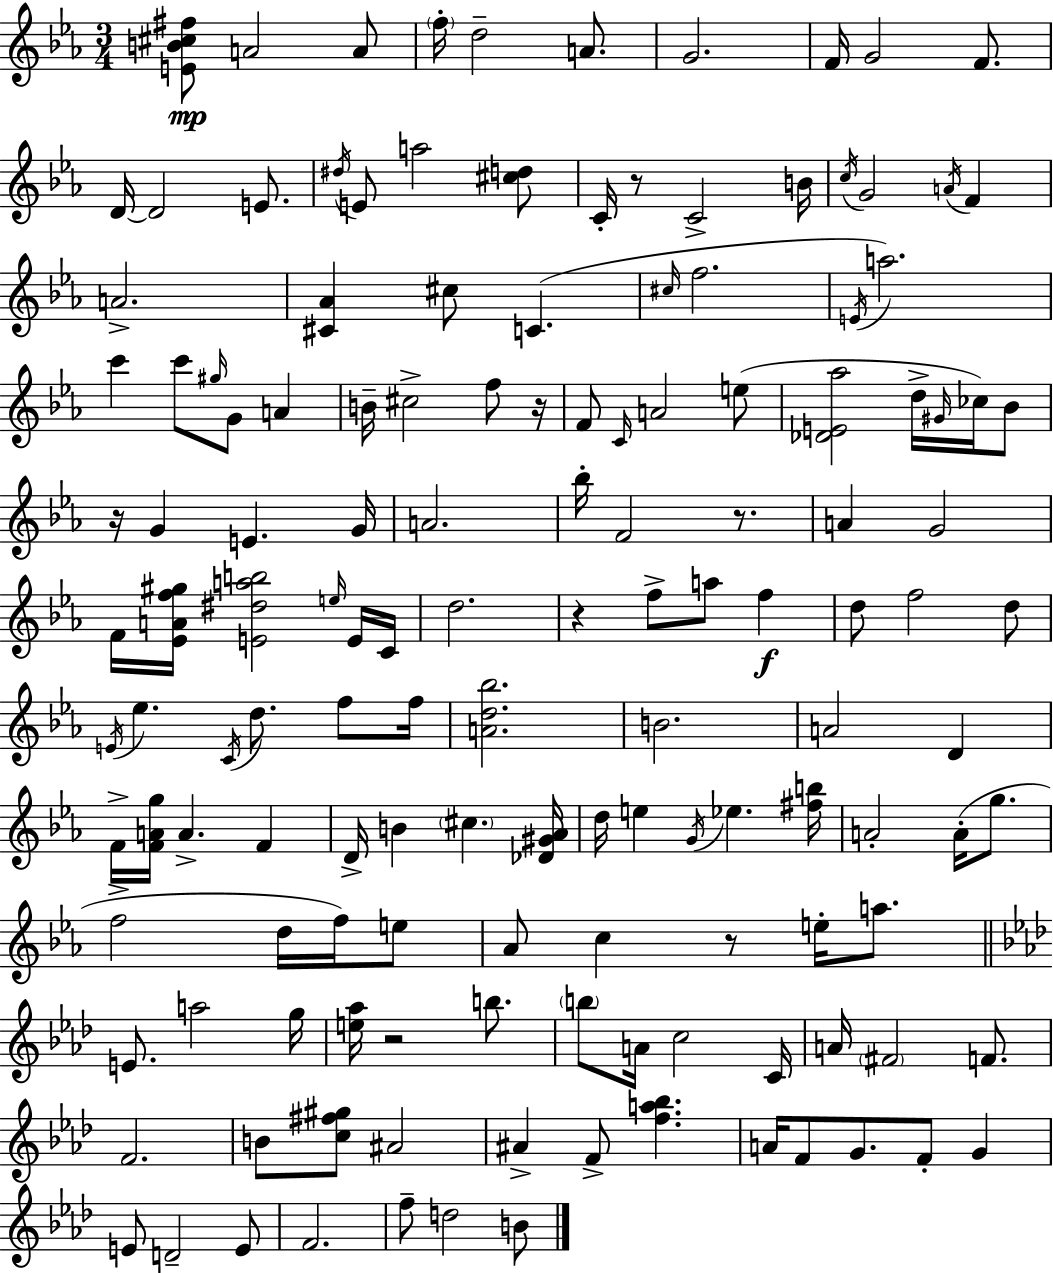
{
  \clef treble
  \numericTimeSignature
  \time 3/4
  \key c \minor
  <e' b' cis'' fis''>8\mp a'2 a'8 | \parenthesize f''16-. d''2-- a'8. | g'2. | f'16 g'2 f'8. | \break d'16~ d'2 e'8. | \acciaccatura { dis''16 } e'8 a''2 <cis'' d''>8 | c'16-. r8 c'2-> b'16 | \acciaccatura { c''16 } g'2 \acciaccatura { a'16 } f'4 | \break a'2.-> | <cis' aes'>4 cis''8 c'4.( | \grace { cis''16 } f''2. | \acciaccatura { e'16 } a''2.) | \break c'''4 c'''8 \grace { gis''16 } g'8 a'4 | b'16-- cis''2-> f''8 r16 | f'8 \grace { c'16 } a'2 e''8( | <des' e' aes''>2 d''16-> \grace { gis'16 }) ces''16 bes'8 | \break r16 g'4 e'4. g'16 | a'2. | bes''16-. f'2 r8. | a'4 g'2 | \break f'16 <ees' a' f'' gis''>16 <e' dis'' a'' b''>2 \grace { e''16 } e'16 c'16 | d''2. | r4 f''8-> a''8 f''4\f | d''8 f''2 d''8 | \break \acciaccatura { e'16 } ees''4. \acciaccatura { c'16 } d''8. f''8 f''16 | <a' d'' bes''>2. | b'2. | a'2 d'4 | \break f'16-> <f' a' g''>16 a'4.-> f'4 | d'16-> b'4 \parenthesize cis''4. <des' gis' aes'>16 | d''16 e''4 \acciaccatura { g'16 } ees''4. <fis'' b''>16 | a'2-. a'16-.( g''8. | \break f''2-> d''16 f''16) e''8 | aes'8 c''4 r8 e''16-. a''8. | \bar "||" \break \key f \minor e'8. a''2 g''16 | <e'' aes''>16 r2 b''8. | \parenthesize b''8 a'16 c''2 c'16 | a'16 \parenthesize fis'2 f'8. | \break f'2. | b'8 <c'' fis'' gis''>8 ais'2 | ais'4-> f'8-> <f'' a'' bes''>4. | a'16 f'8 g'8. f'8-. g'4 | \break e'8 d'2-- e'8 | f'2. | f''8-- d''2 b'8 | \bar "|."
}